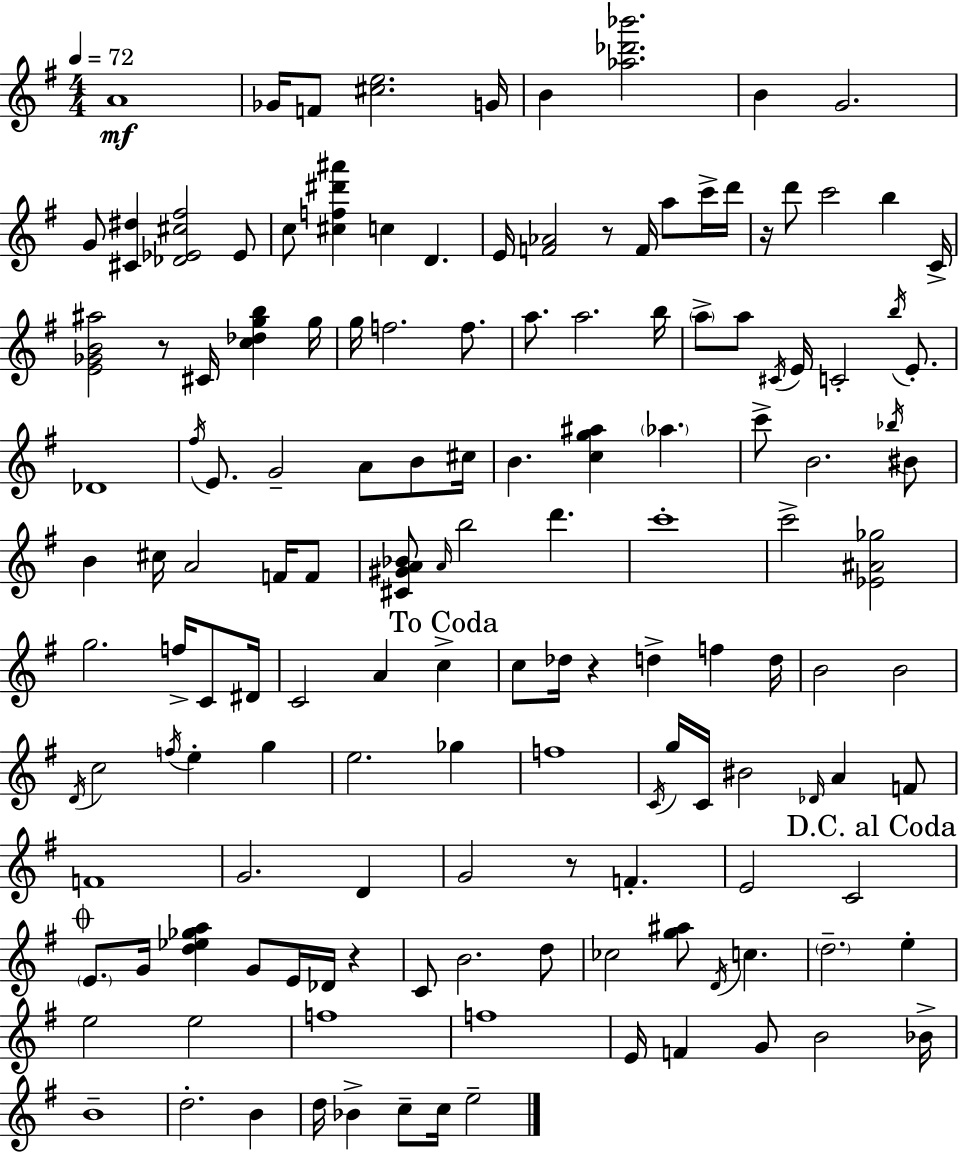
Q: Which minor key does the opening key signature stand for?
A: E minor